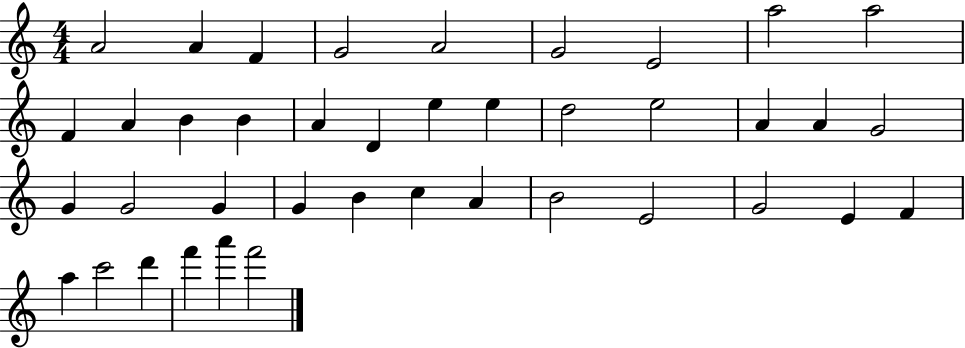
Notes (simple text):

A4/h A4/q F4/q G4/h A4/h G4/h E4/h A5/h A5/h F4/q A4/q B4/q B4/q A4/q D4/q E5/q E5/q D5/h E5/h A4/q A4/q G4/h G4/q G4/h G4/q G4/q B4/q C5/q A4/q B4/h E4/h G4/h E4/q F4/q A5/q C6/h D6/q F6/q A6/q F6/h